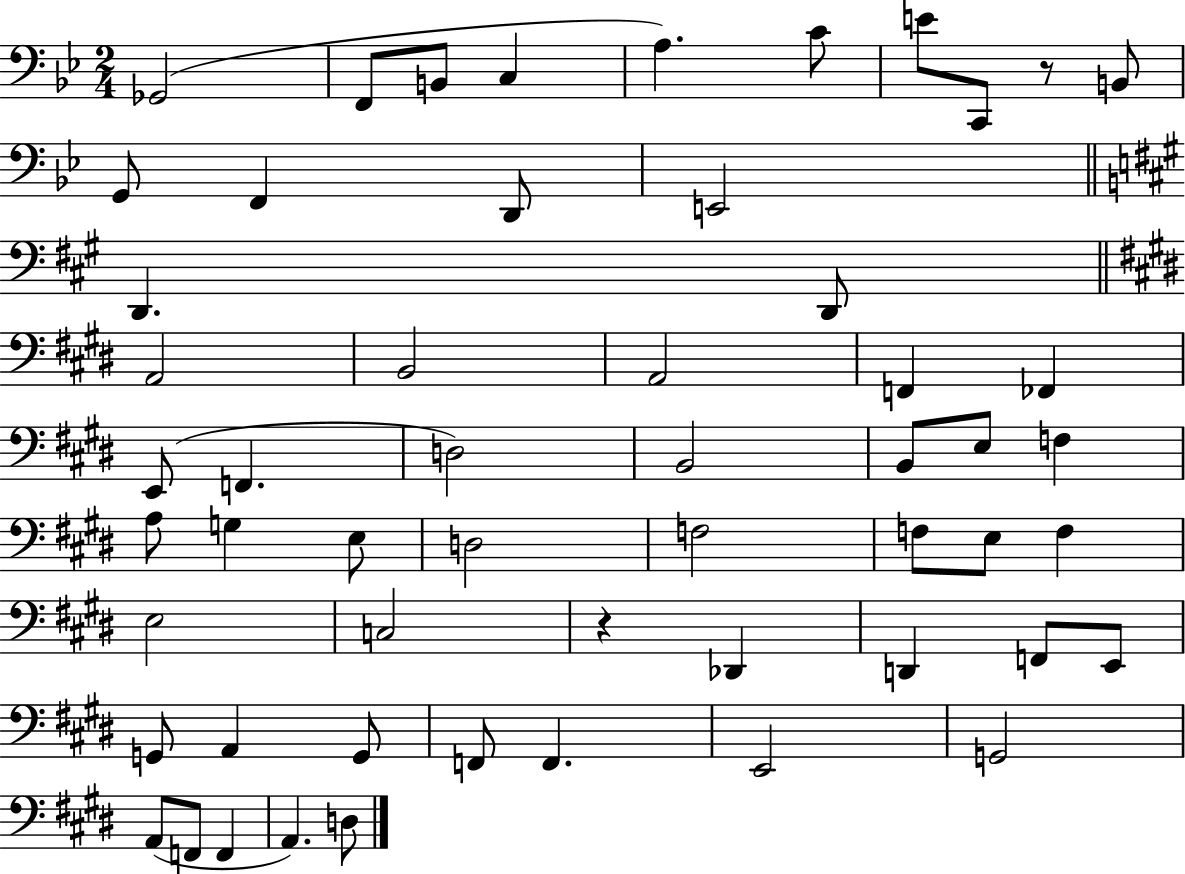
X:1
T:
M:2/4
L:1/8
K:Bb clef=bass
(_G,,4 | F,, =B,, C,2 | A,3) C | =E C,, z =B,, |
G,, F,,2 D,, | =E,,4 ||
K:A clef=bass
D,,3 D,, ||
K:E clef=bass
A,,4 | B,,4 | A,,4 | =F,,2 _F,,2 |
(E,, =F,,3 | =D,4) | B,,4 | B,, E, =F,2 |
A, =G,2 E, | =D,4 | =F,4 | =F, E, =F,2 |
E,4 | =C,4 | z2 _D,,2 | =D,,2 =F,, E,, |
=G,, A,,2 =G,, | =F,, =F,,3 | E,,4 | =G,,4 |
(A,, =F,, =F,,2 | A,,3) =D, |]